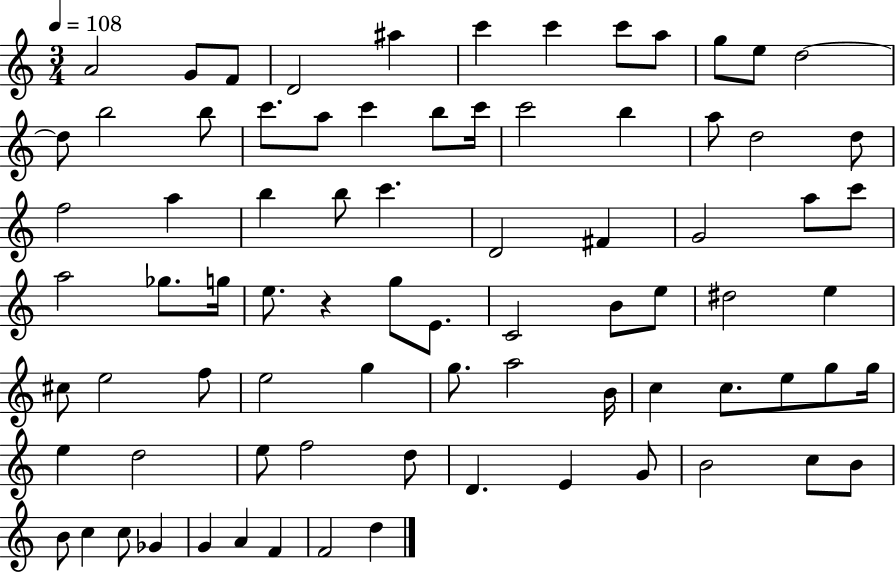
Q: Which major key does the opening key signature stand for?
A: C major